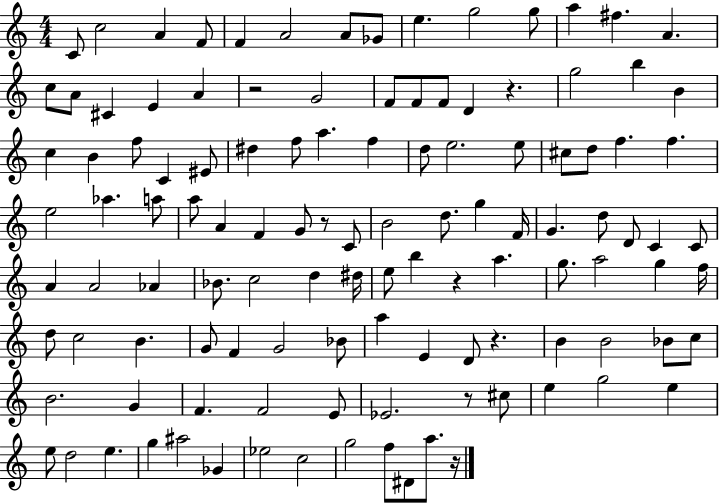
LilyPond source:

{
  \clef treble
  \numericTimeSignature
  \time 4/4
  \key c \major
  c'8 c''2 a'4 f'8 | f'4 a'2 a'8 ges'8 | e''4. g''2 g''8 | a''4 fis''4. a'4. | \break c''8 a'8 cis'4 e'4 a'4 | r2 g'2 | f'8 f'8 f'8 d'4 r4. | g''2 b''4 b'4 | \break c''4 b'4 f''8 c'4 eis'8 | dis''4 f''8 a''4. f''4 | d''8 e''2. e''8 | cis''8 d''8 f''4. f''4. | \break e''2 aes''4. a''8 | a''8 a'4 f'4 g'8 r8 c'8 | b'2 d''8. g''4 f'16 | g'4. d''8 d'8 c'4 c'8 | \break a'4 a'2 aes'4 | bes'8. c''2 d''4 dis''16 | e''8 b''4 r4 a''4. | g''8. a''2 g''4 f''16 | \break d''8 c''2 b'4. | g'8 f'4 g'2 bes'8 | a''4 e'4 d'8 r4. | b'4 b'2 bes'8 c''8 | \break b'2. g'4 | f'4. f'2 e'8 | ees'2. r8 cis''8 | e''4 g''2 e''4 | \break e''8 d''2 e''4. | g''4 ais''2 ges'4 | ees''2 c''2 | g''2 f''8 dis'8 a''8. r16 | \break \bar "|."
}